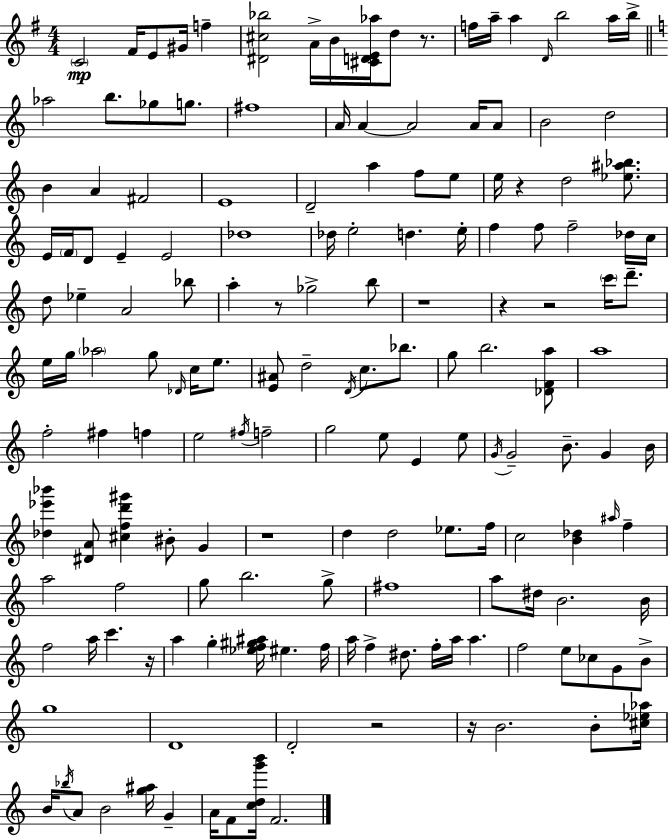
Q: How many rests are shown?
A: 10